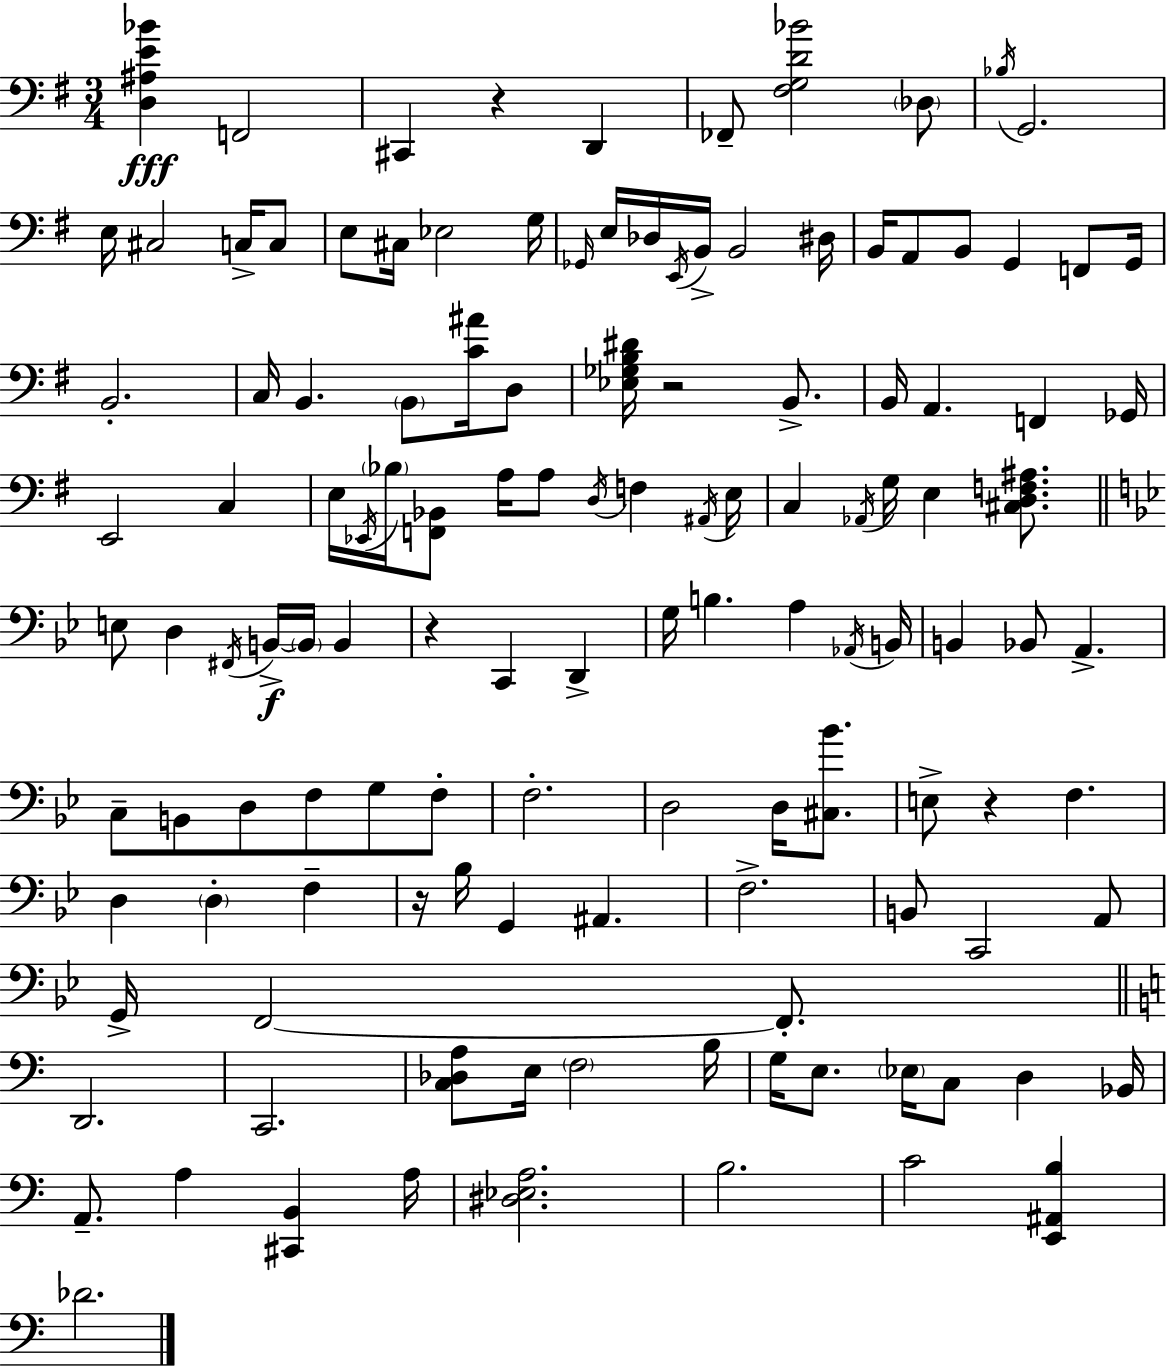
{
  \clef bass
  \numericTimeSignature
  \time 3/4
  \key g \major
  <d ais e' bes'>4\fff f,2 | cis,4 r4 d,4 | fes,8-- <fis g d' bes'>2 \parenthesize des8 | \acciaccatura { bes16 } g,2. | \break e16 cis2 c16-> c8 | e8 cis16 ees2 g16 | \grace { ges,16 } e16 des16 \acciaccatura { e,16 } b,16-> b,2 dis16 | b,16 a,8 b,8 g,4 f,8 g,16 | \break b,2.-. | c16 b,4. \parenthesize b,8 <c' ais'>16 d8 | <ees ges b dis'>16 r2 b,8.-> | b,16 a,4. f,4 ges,16 | \break e,2 c4 | e16 \acciaccatura { ees,16 } \parenthesize bes16 <f, bes,>8 a16 a8 \acciaccatura { d16 } f4 \acciaccatura { ais,16 } e16 | c4 \acciaccatura { aes,16 } g16 e4 <cis d f ais>8. | \bar "||" \break \key bes \major e8 d4 \acciaccatura { fis,16 }\f b,16->~ \parenthesize b,16 b,4 | r4 c,4 d,4-> | g16 b4. a4 \acciaccatura { aes,16 } b,16 | b,4 bes,8 a,4.-> | \break c8-- b,8 d8 f8 g8 f8-. | f2.-. | d2 d16 <cis bes'>8. | e8-> r4 f4. | \break d4 \parenthesize d4-. f4-- | r16 bes16 g,4 ais,4. | f2.-> | b,8 c,2 a,8 | \break g,16-> f,2~ f,8.-. | \bar "||" \break \key a \minor d,2. | c,2. | <c des a>8 e16 \parenthesize f2 b16 | g16 e8. \parenthesize ees16 c8 d4 bes,16 | \break a,8.-- a4 <cis, b,>4 a16 | <dis ees a>2. | b2. | c'2 <e, ais, b>4 | \break des'2. | \bar "|."
}